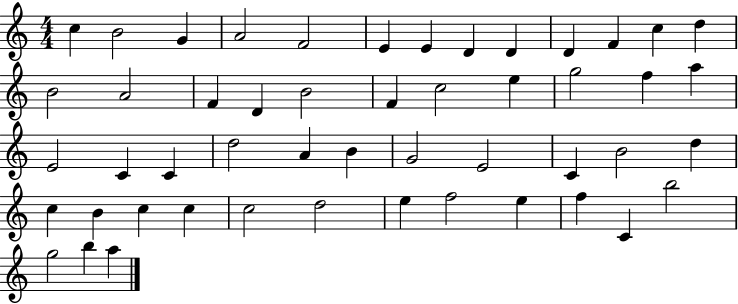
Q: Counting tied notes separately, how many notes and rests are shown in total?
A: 50